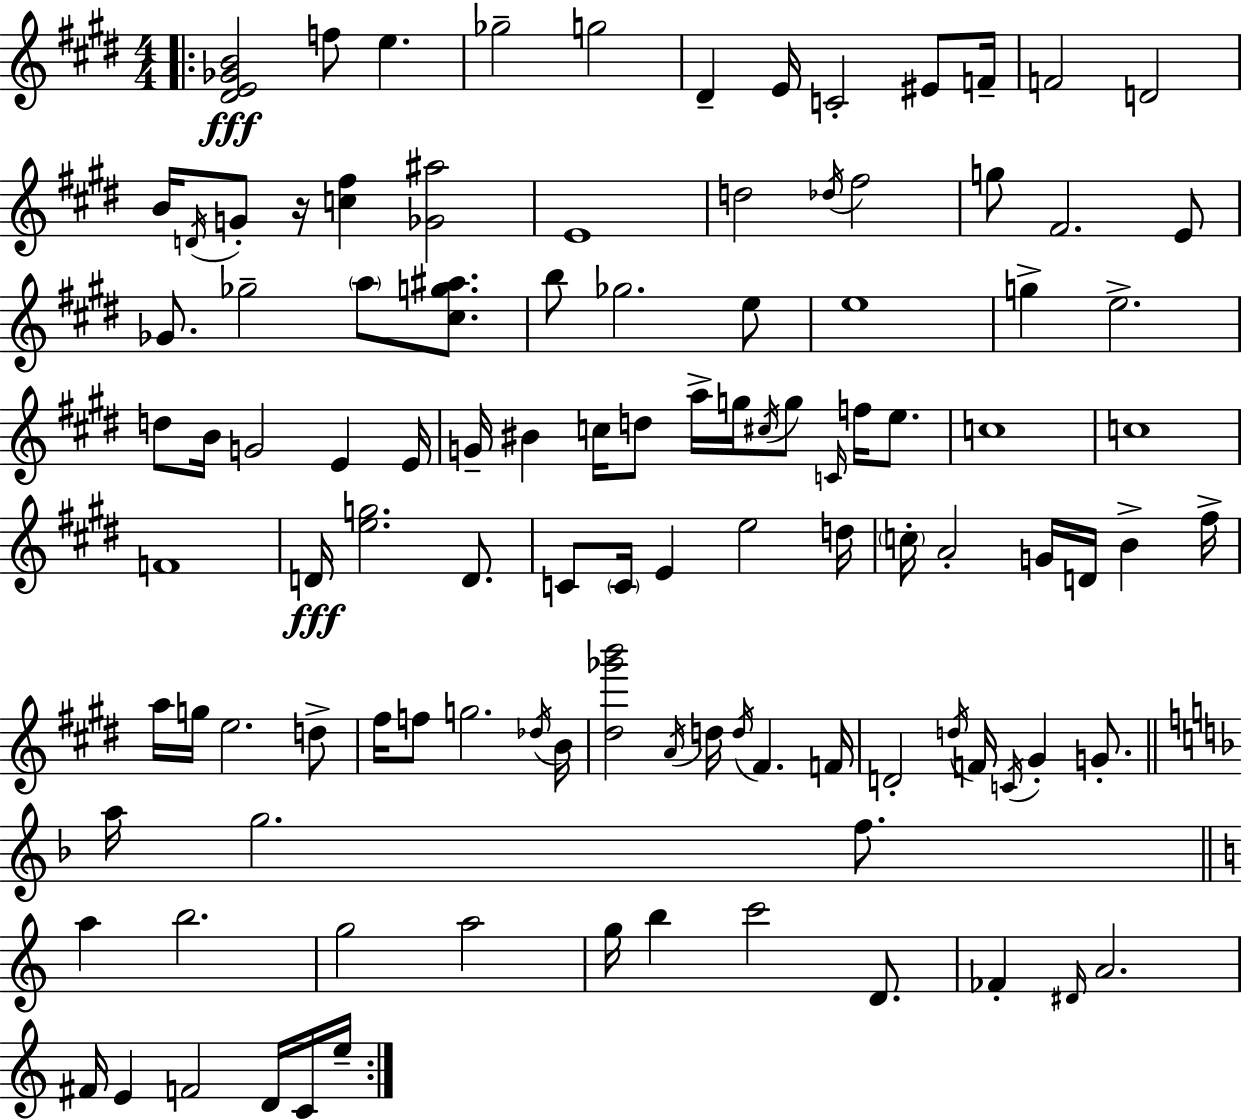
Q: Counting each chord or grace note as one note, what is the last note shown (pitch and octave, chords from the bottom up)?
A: E5